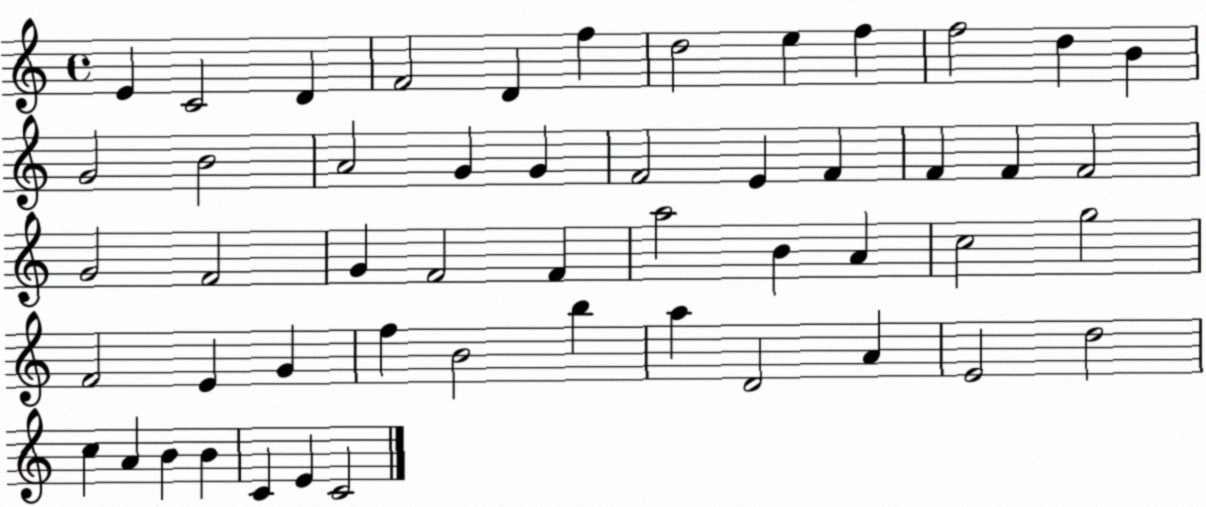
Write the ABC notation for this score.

X:1
T:
M:C
L:1/8
K:C
E2 C4 D2 | F4 D2 f2 | d4 e2 f2 | f4 d2 B2 |
G4 B4 | A4 G2 G2 | F4 E2 F2 | F2 F2 F4 |
G4 F4 | G2 F4 F2 | a4 B2 A2 | c4 g4 |
F4 E2 G2 | f2 B4 b2 | a2 D4 A2 | E4 d4 |
c2 A2 B2 B2 | C2 E2 C4 |]